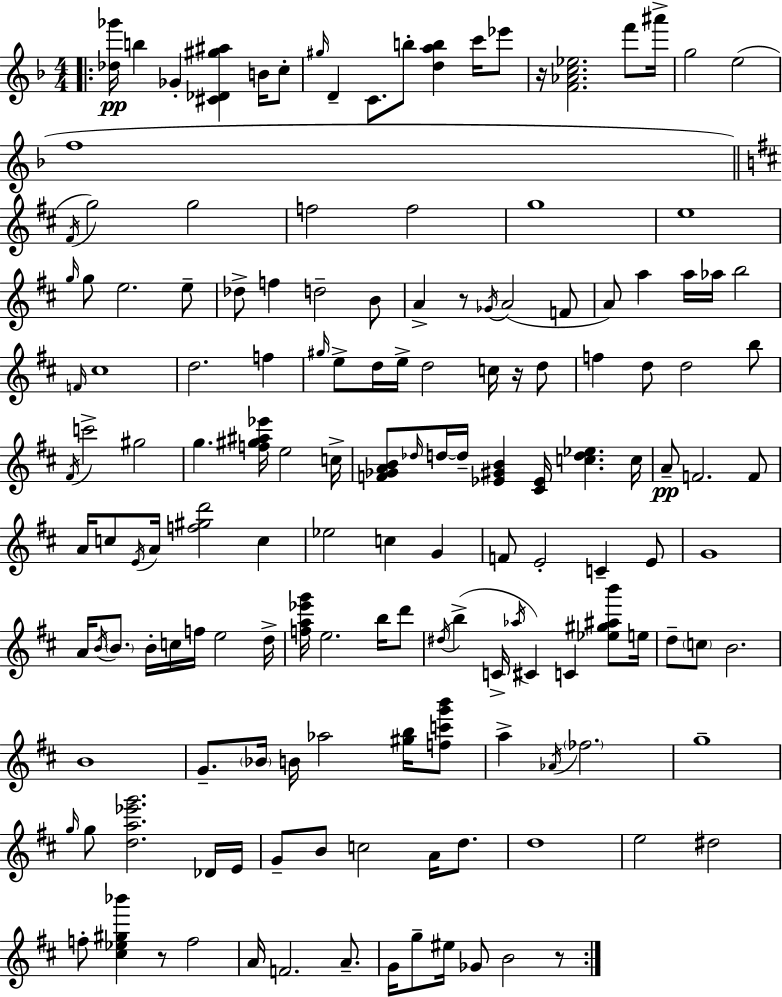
X:1
T:
M:4/4
L:1/8
K:F
|: !pp![_d_g']/2 =b2 ._G2 [^C_D^g^a]2 =B/2 .=c | {^g/2} !tenuto!D2 C3/2 .=b [da=b]2 c'/2 _e' | z/2 [F_Ac_e]6 f' !accent!^a'/2 | g4 (e4 |
f8 ||
K:D
{/F/2} g4) g4 | =f4 =f4 | g8 | e8 |
{g/2} g e6 !tenuto!e | !accent!_d =f2 !tenuto!=d4 B | !accent!A2 z {/_G/2} (A4 =F | A) a2 a/2 _a/2 b4 |
{=F/2} c8 | d6 =f2 | {^g/2} !accent!e d/2 !accent!e/2 d4 =c/2 z/2 d | =f2 d d4 b |
{/F/2} !accent!=c'4 ^g4 | g3 [=f^g^a_e']/2 =e4 !accent!=c/2 | [=F_GAB] {_d/2} =d/2- !tenuto!=d/2 [_E^GB]2 [C_E]/2 [=c=d_e]3 =c/2 | !pp!!tenuto!A =F6 =F |
A/2 =c {/E/2} A/2 [=f^gd']4 =c2 | _e4 =c2 G2 | =F .E4 !tenuto!=C2 E | G8 |
A/2 {/B/2} B3/2 .B/2 =c/2 =f/2 e4 !accent!d/2 | [=fa_e'g']/2 =e6 b/2 d' | {/^d/2} (!accent!b2 !accent!=C/2 {/_a/2} ^C2) =C2 [_e^g^ab'] =e/2 | !tenuto!d =c B6 |
B8 | !tenuto!G3/2 _B/2 =B/2 _a4 [^g=b]/2 [=f=c'=g'=b'] | !accent!a2 {/_A/2} _f6 | !tenuto!g8 |
{g/2} g [da_e'g']6 _D/2 =E/2 | !tenuto!G B =c4 A/2 d3/2 | d8 | e4 ^d4 |
.=f [c_e^g_b']2 z =f4 | A/2 =F6 !tenuto!A3/2 | G/2 !tenuto!g ^e/2 _G B4 z :|